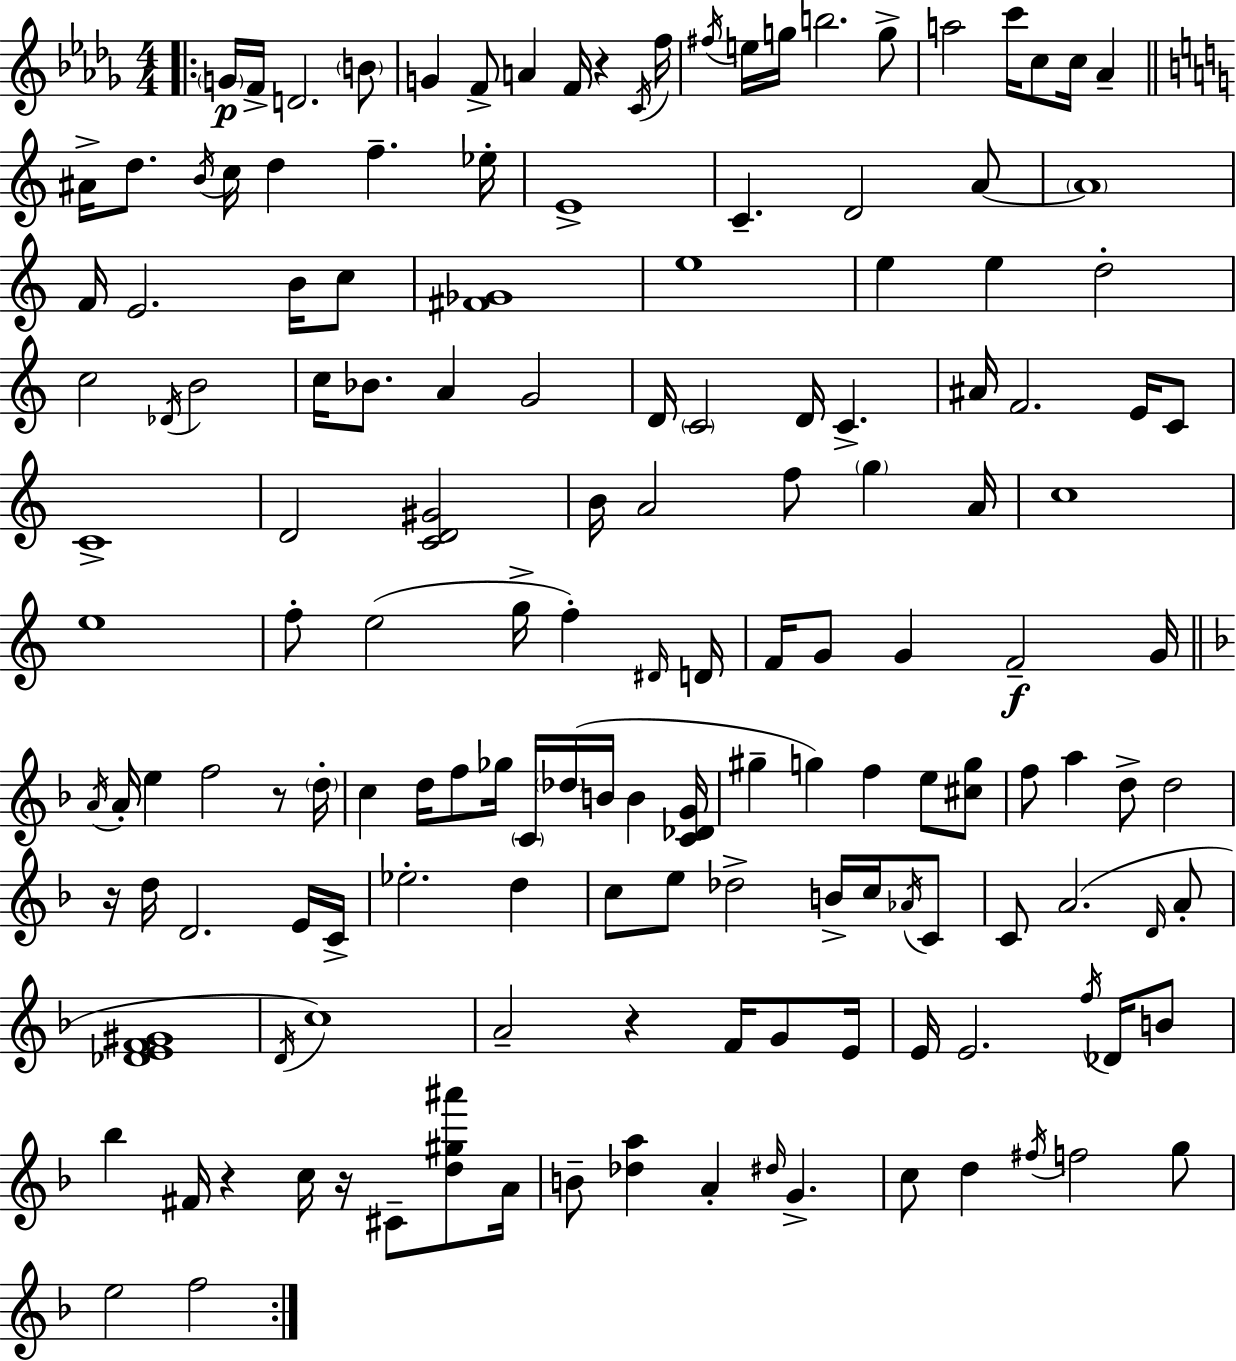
G4/s F4/s D4/h. B4/e G4/q F4/e A4/q F4/s R/q {C4/s} F5/s {F#5/s} E5/s G5/s B5/h. G5/e A5/h C6/s C5/e C5/s Ab4/q A#4/s D5/e. {B4/s} C5/s D5/q F5/q. Eb5/s E4/w C4/q. D4/h A4/e A4/w F4/s E4/h. B4/s C5/e [F#4,Gb4]/w E5/w E5/q E5/q D5/h C5/h {Db4/s} B4/h C5/s Bb4/e. A4/q G4/h D4/s C4/h D4/s C4/q. A#4/s F4/h. E4/s C4/e C4/w D4/h [C4,D4,G#4]/h B4/s A4/h F5/e G5/q A4/s C5/w E5/w F5/e E5/h G5/s F5/q {D#4/s} D4/s F4/s G4/e G4/q F4/h G4/s {A4/s} A4/s E5/q F5/h R/e D5/s C5/q D5/s F5/e Gb5/s C4/s Db5/s B4/s B4/q [C4,Db4,G4]/s G#5/q G5/q F5/q E5/e [C#5,G5]/e F5/e A5/q D5/e D5/h R/s D5/s D4/h. E4/s C4/s Eb5/h. D5/q C5/e E5/e Db5/h B4/s C5/s {Ab4/s} C4/e C4/e A4/h. {D4/s} A4/e [Db4,E4,F4,G#4]/w {D4/s} C5/w A4/h R/q F4/s G4/e E4/s E4/s E4/h. {F5/s} Db4/s B4/e Bb5/q F#4/s R/q C5/s R/s C#4/e [D5,G#5,A#6]/e A4/s B4/e [Db5,A5]/q A4/q {D#5/s} G4/q. C5/e D5/q {F#5/s} F5/h G5/e E5/h F5/h